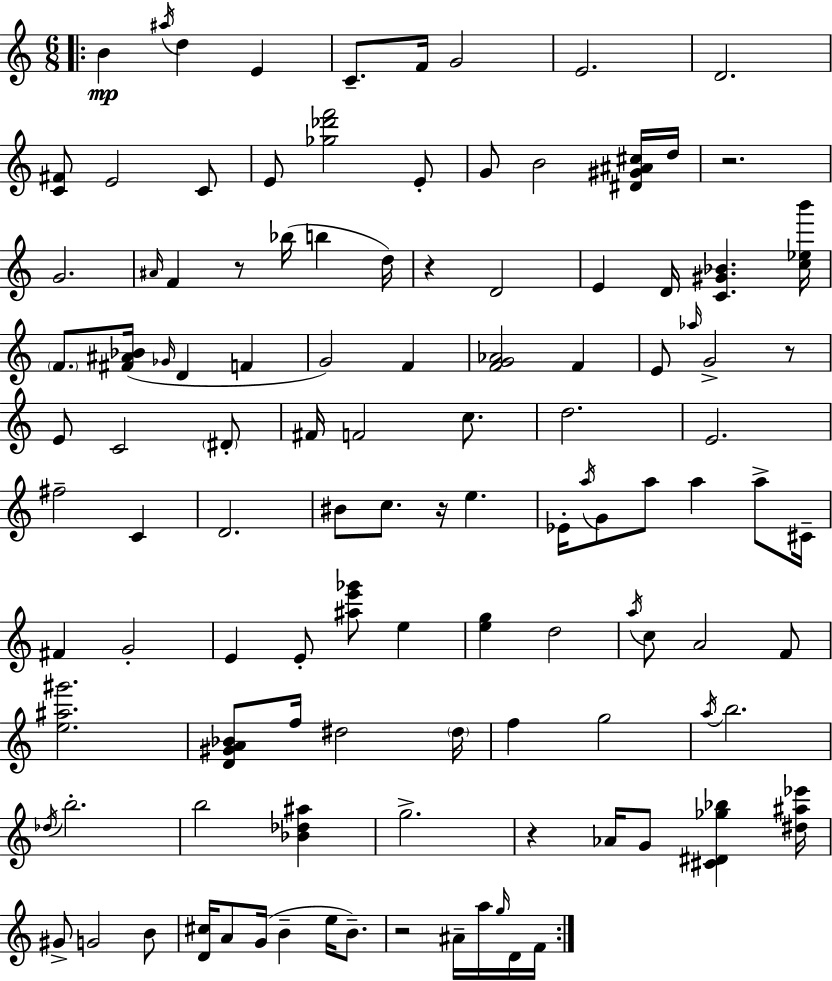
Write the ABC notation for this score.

X:1
T:
M:6/8
L:1/8
K:Am
|: !mp!B2 {/^a/2} d2 E2 | !tenuto!C3/2 F/2 G4 | E6 | D6 |
[C^F] E4 C | E [_g_d'f']4 .E | G B4 [^D^G^A^c]/2 =d/2 | z6 |
G6 | {^A/2} F2 z (_b/2 =b2 d/2) | z2 D4 | E2 D/2 [C^G_B]3 [c_e=b']/2 |
F3/2 ([^F^A_B]/2 {_G/2} D2 =F2 | G4) F2 | [FG_A]4 F2 | E {_a/2} !accent!G4 z |
E C4 .^D | ^F/2 =F4 c3/2 | d6 | E6 |
!tenuto!^f4 C2 | D6 | ^B c3/2 z/2 e3 | ._E/2 {/a/2} G a a2 !accent!a !tenuto!^C/2 |
^F2 .G4 | E2 .E [^ae'_g'] e2 | [eg]2 d4 | {/a/2} c A4 F |
[e^a^g']6 | [D^GA_B] f/2 ^d4 ^d/2 | f2 g4 | {/a/2} b6 |
{/_d/2} .b6 | b4 [_B_d^a]2 | !accent!g6 | z2 _A/2 G [^C^D_g_b]2 [^d^a_e']/2 |
!accent!^G =G4 B | [D^c]/2 A (G/2 !tenuto!B2 e/2 !tenuto!B3/2) | z4 !tenuto!^A/2 =a/2 {g/2} D/2 F/2 :|